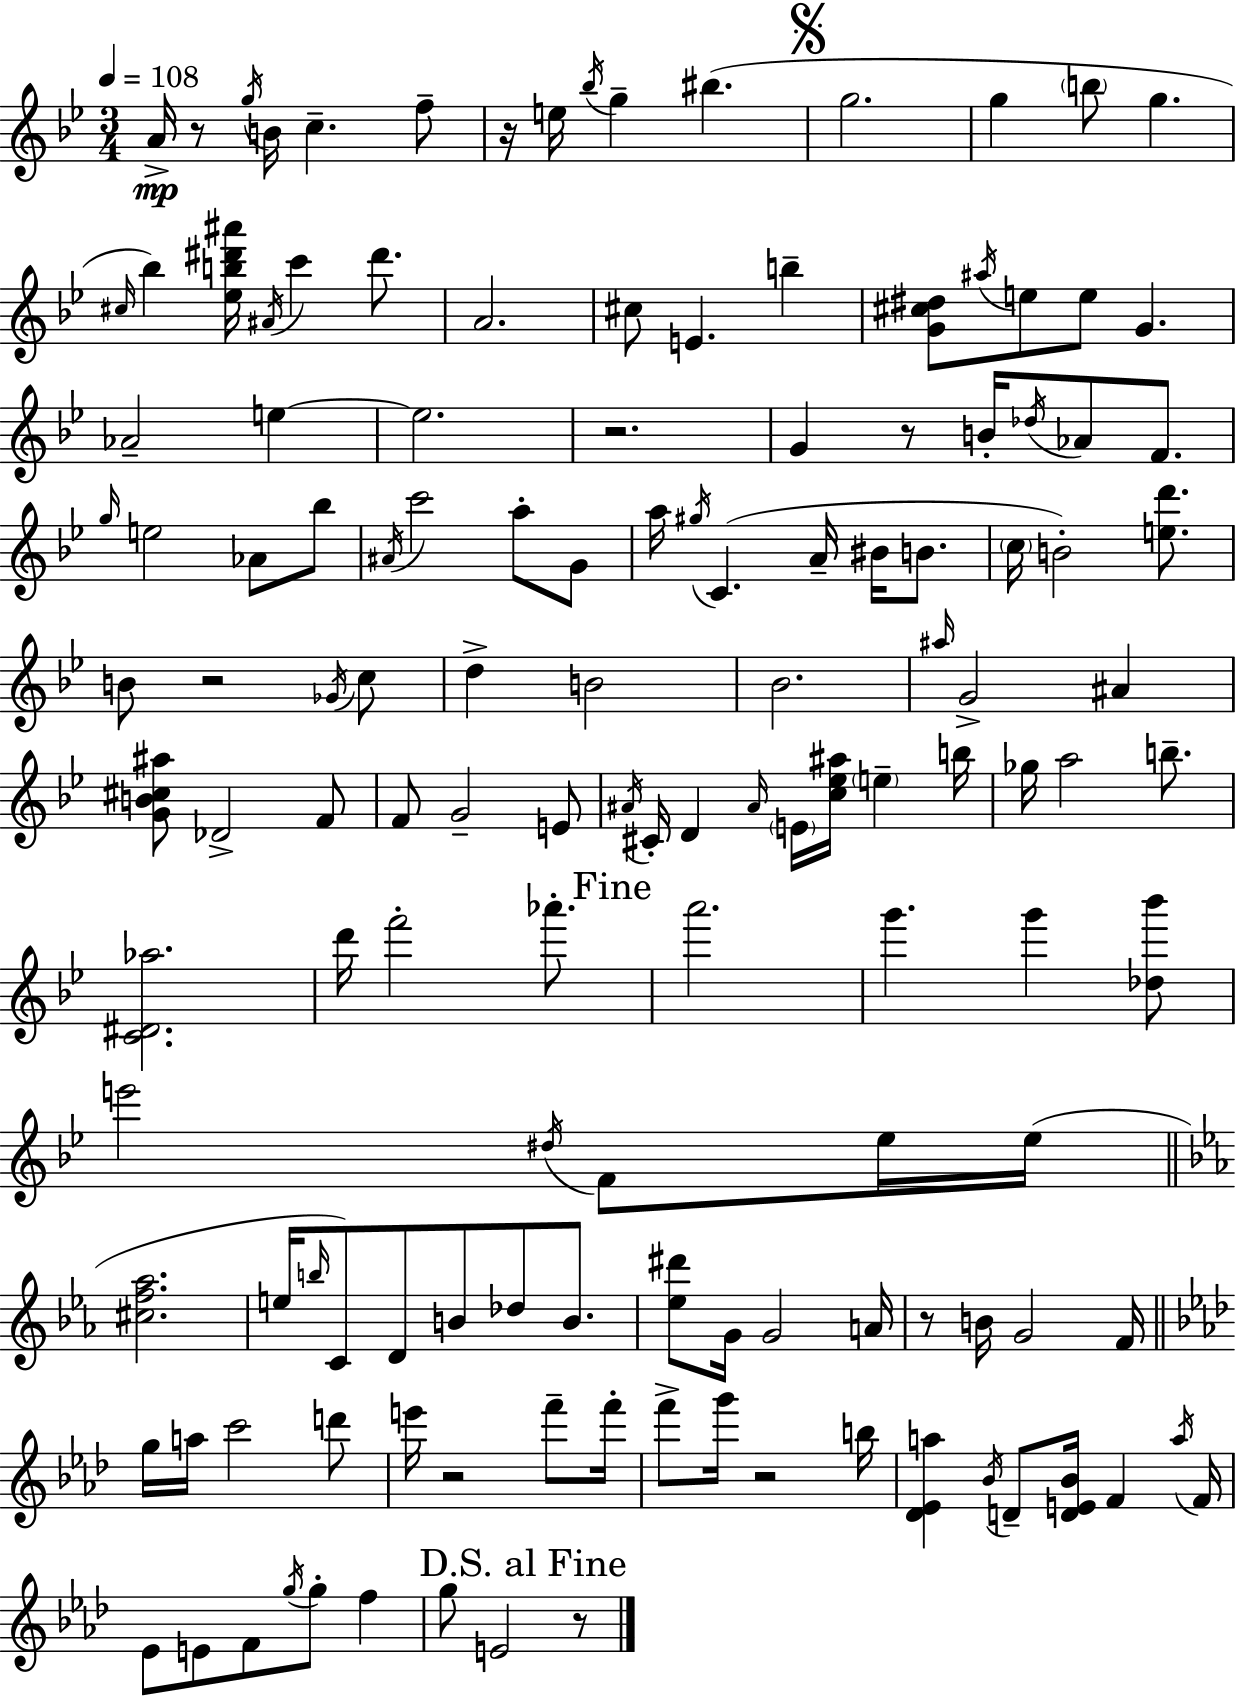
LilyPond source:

{
  \clef treble
  \numericTimeSignature
  \time 3/4
  \key g \minor
  \tempo 4 = 108
  a'16->\mp r8 \acciaccatura { g''16 } b'16 c''4.-- f''8-- | r16 e''16 \acciaccatura { bes''16 } g''4-- bis''4.( | \mark \markup { \musicglyph "scripts.segno" } g''2. | g''4 \parenthesize b''8 g''4. | \break \grace { cis''16 }) bes''4 <ees'' b'' dis''' ais'''>16 \acciaccatura { ais'16 } c'''4 dis'''8. | a'2. | cis''8 e'4. b''4-- | <g' cis'' dis''>8 \acciaccatura { ais''16 } e''8 e''8 g'4. | \break aes'2-- e''4~ | e''2. | r2. | g'4 r8 b'16-. \acciaccatura { des''16 } aes'8 f'8. | \break \grace { g''16 } e''2 aes'8 bes''8 | \acciaccatura { ais'16 } c'''2 a''8-. g'8 | a''16 \acciaccatura { gis''16 } c'4.( a'16-- bis'16 b'8. | \parenthesize c''16 b'2-.) <e'' d'''>8. | \break b'8 r2 \acciaccatura { ges'16 } c''8 | d''4-> b'2 | bes'2. | \grace { ais''16 } g'2-> ais'4 | \break <g' b' cis'' ais''>8 des'2-> f'8 | f'8 g'2-- e'8 | \acciaccatura { ais'16 } cis'16-. d'4 \grace { ais'16 } \parenthesize e'16 <c'' ees'' ais''>16 \parenthesize e''4-- b''16 | ges''16 a''2 b''8.-- | \break <c' dis' aes''>2. | d'''16 f'''2-. aes'''8.-. | \once \override Score.RehearsalMark.break-visibility = #begin-of-line-invisible \once \override Score.RehearsalMark.self-alignment-X = #RIGHT \mark "Fine" a'''2. | g'''4. g'''4 <des'' bes'''>8 | \break e'''2 \acciaccatura { dis''16 } f'8 ees''16 ees''16( | \bar "||" \break \key c \minor <cis'' f'' aes''>2. | e''16 \grace { b''16 } c'8) d'8 b'8 des''8 b'8. | <ees'' dis'''>8 g'16 g'2 a'16 | r8 b'16 g'2 f'16 | \break \bar "||" \break \key aes \major g''16 a''16 c'''2 d'''8 | e'''16 r2 f'''8-- f'''16-. | f'''8-> g'''16 r2 b''16 | <des' ees' a''>4 \acciaccatura { bes'16 } d'8-- <d' e' bes'>16 f'4 \acciaccatura { a''16 } f'16 | \break ees'8 e'8 f'8 \acciaccatura { g''16 } g''8-. f''4 | g''8 e'2 r8 | \once \override Score.RehearsalMark.break-visibility = #begin-of-line-invisible \once \override Score.RehearsalMark.self-alignment-X = #RIGHT \mark "D.S. al Fine" \bar "|."
}